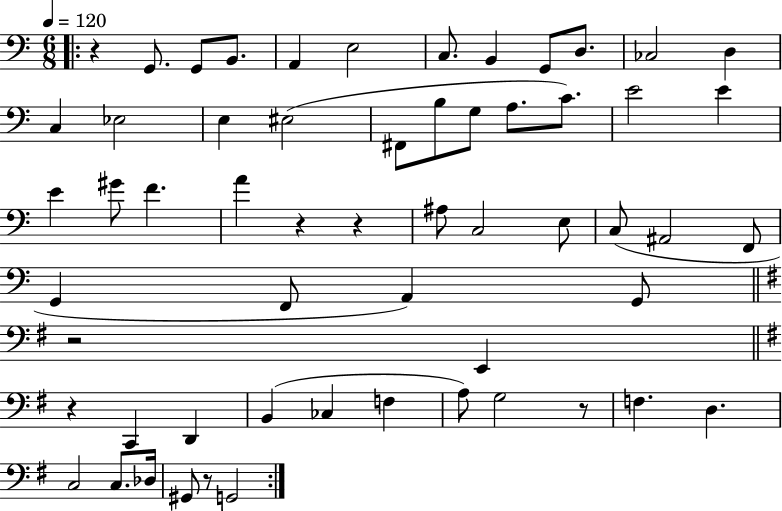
R/q G2/e. G2/e B2/e. A2/q E3/h C3/e. B2/q G2/e D3/e. Cb3/h D3/q C3/q Eb3/h E3/q E#3/h F#2/e B3/e G3/e A3/e. C4/e. E4/h E4/q E4/q G#4/e F4/q. A4/q R/q R/q A#3/e C3/h E3/e C3/e A#2/h F2/e G2/q F2/e A2/q G2/e R/h E2/q R/q C2/q D2/q B2/q Cb3/q F3/q A3/e G3/h R/e F3/q. D3/q. C3/h C3/e. Db3/s G#2/e R/e G2/h